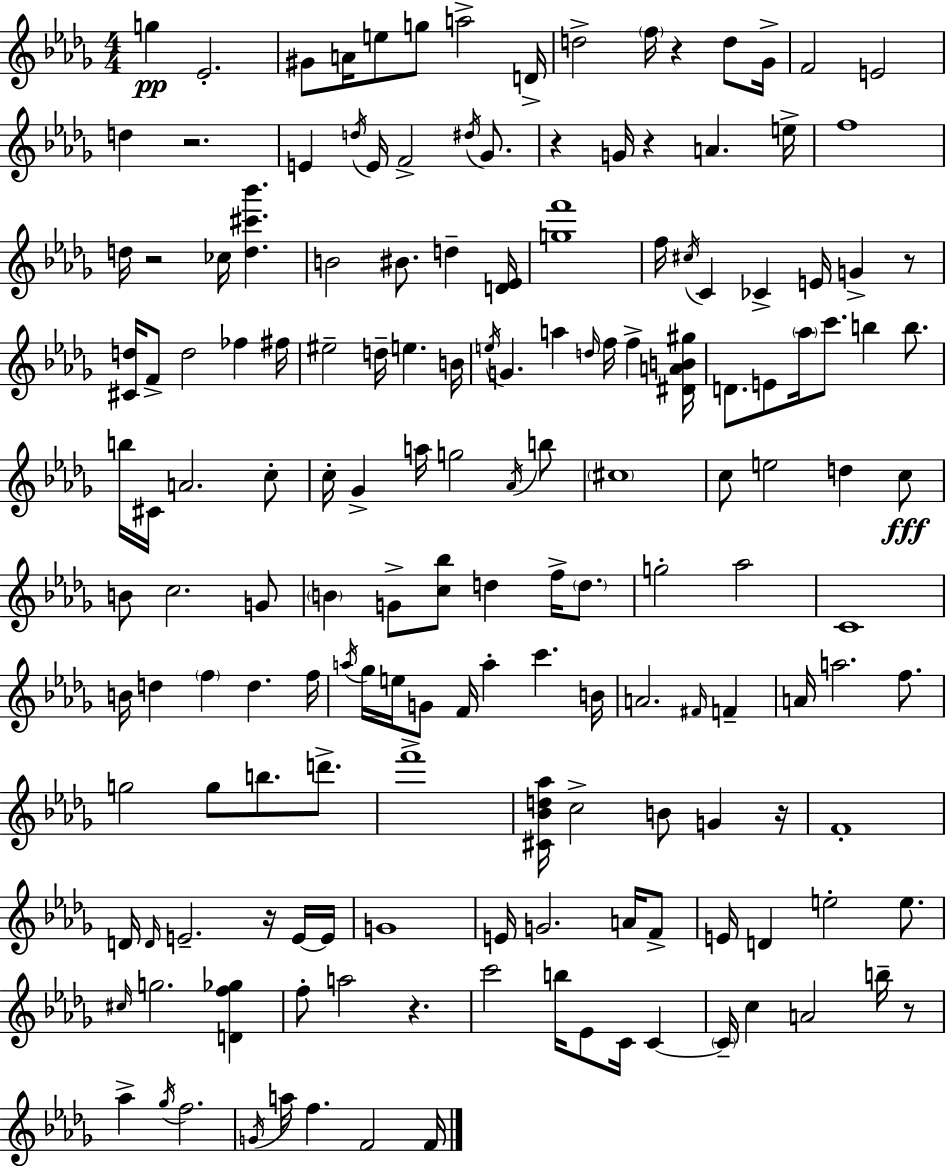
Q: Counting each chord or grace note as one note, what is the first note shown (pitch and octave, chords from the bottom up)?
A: G5